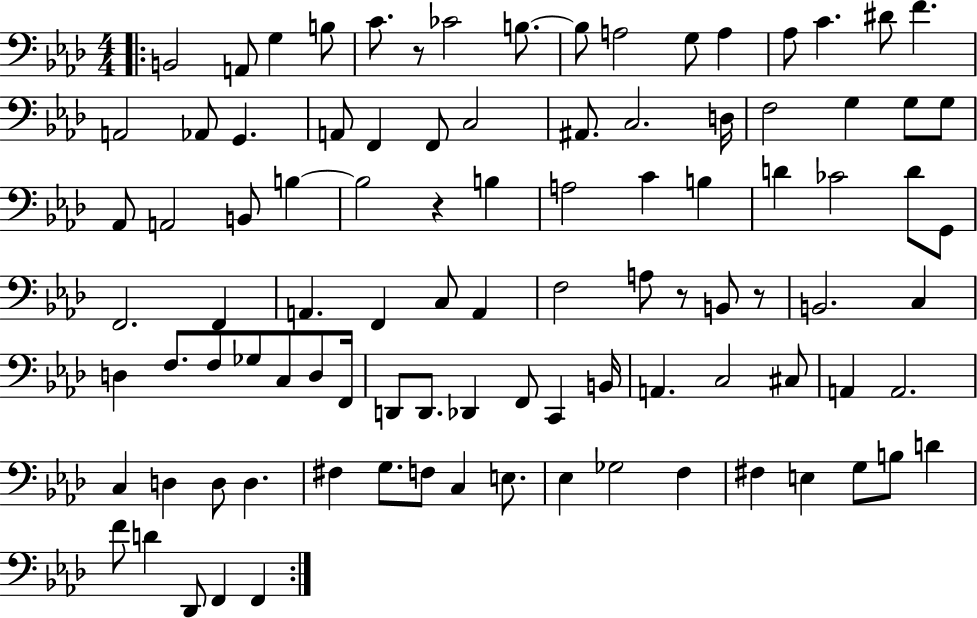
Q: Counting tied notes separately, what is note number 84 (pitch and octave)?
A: F#3